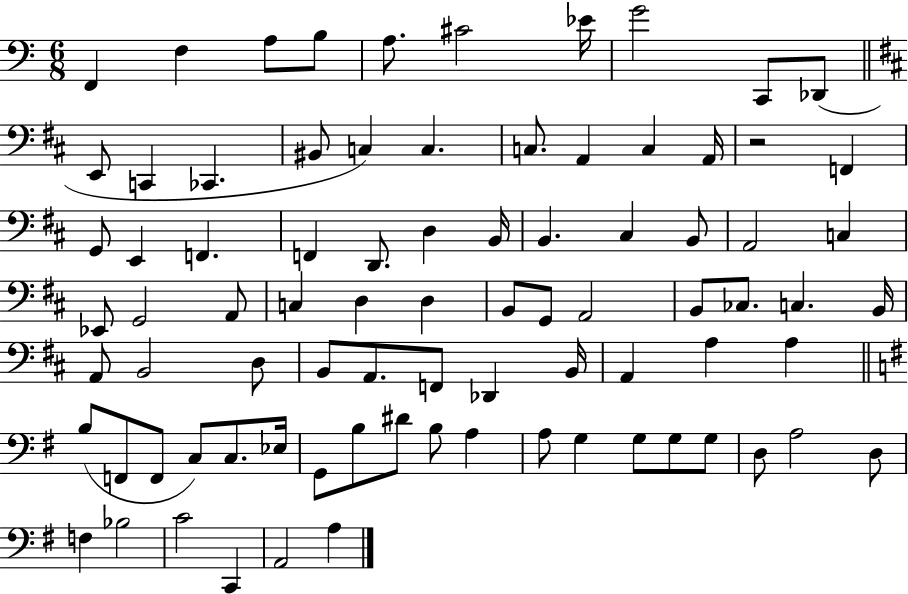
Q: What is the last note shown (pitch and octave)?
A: A3